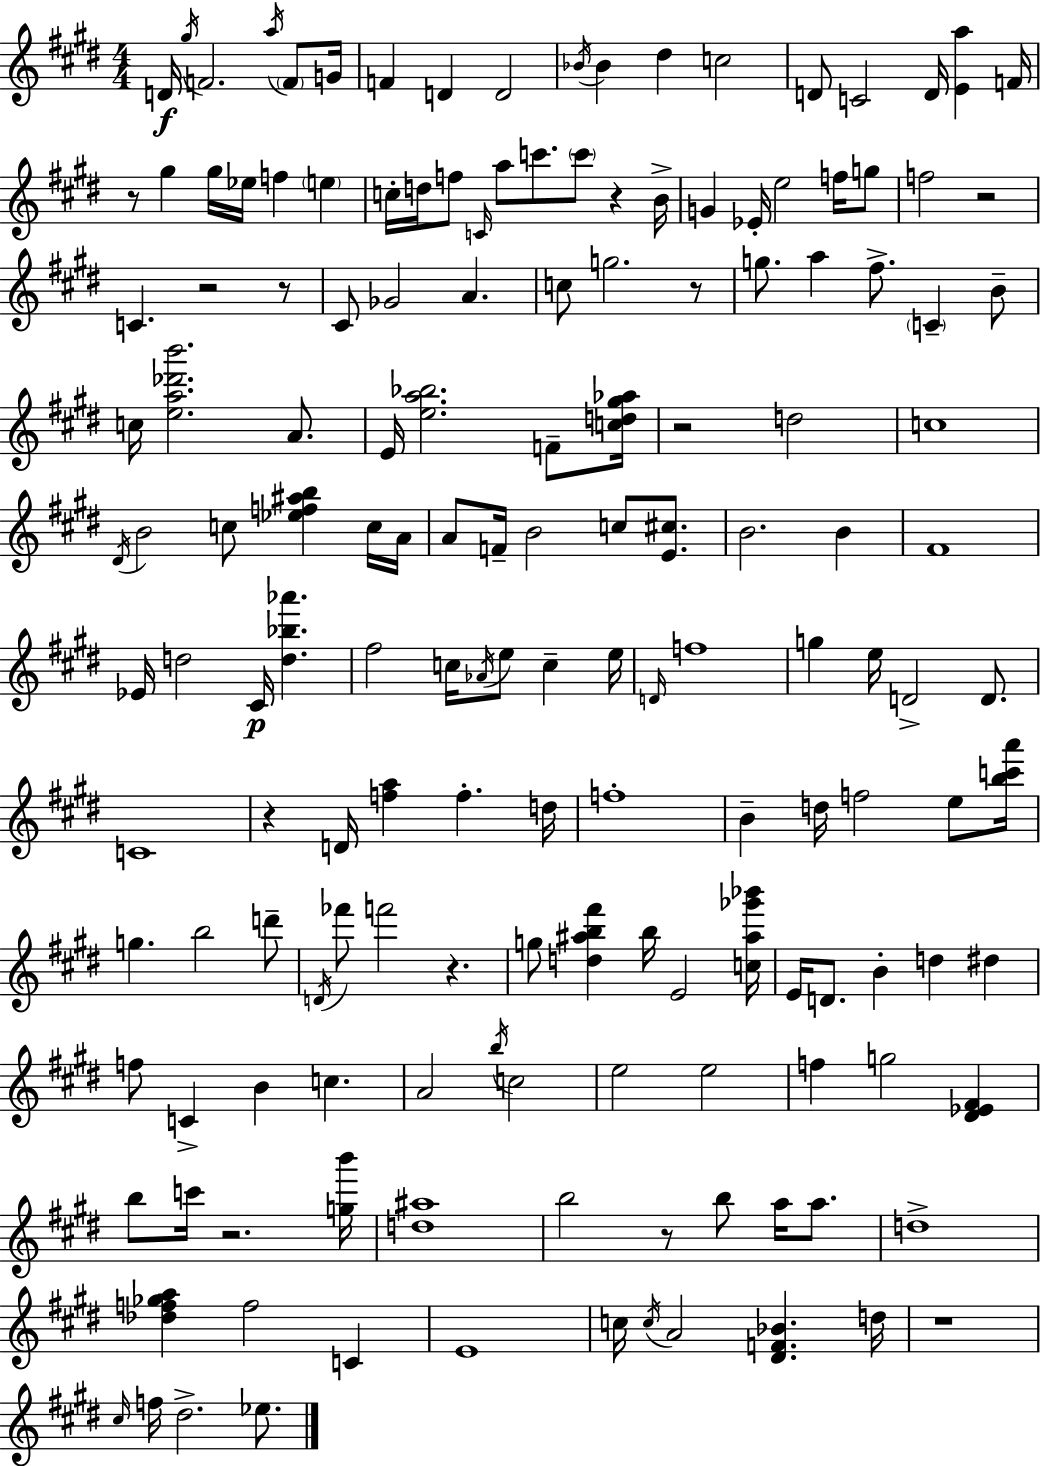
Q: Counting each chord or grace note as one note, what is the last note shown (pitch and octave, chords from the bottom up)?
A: Eb5